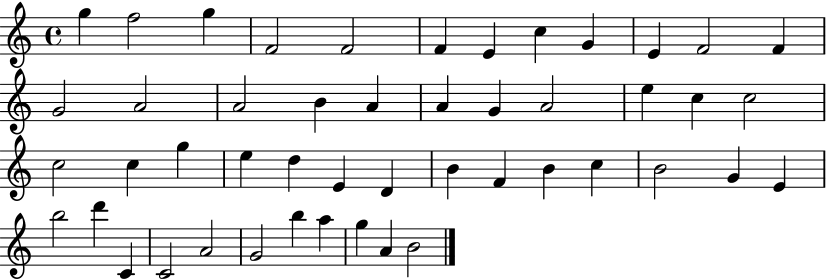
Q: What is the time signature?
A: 4/4